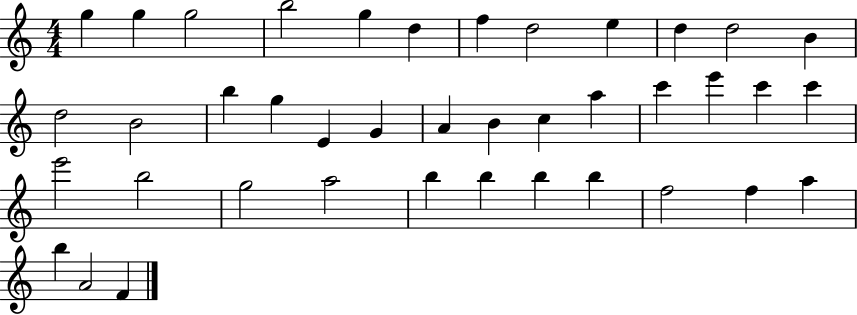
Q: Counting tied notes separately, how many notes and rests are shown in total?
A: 40